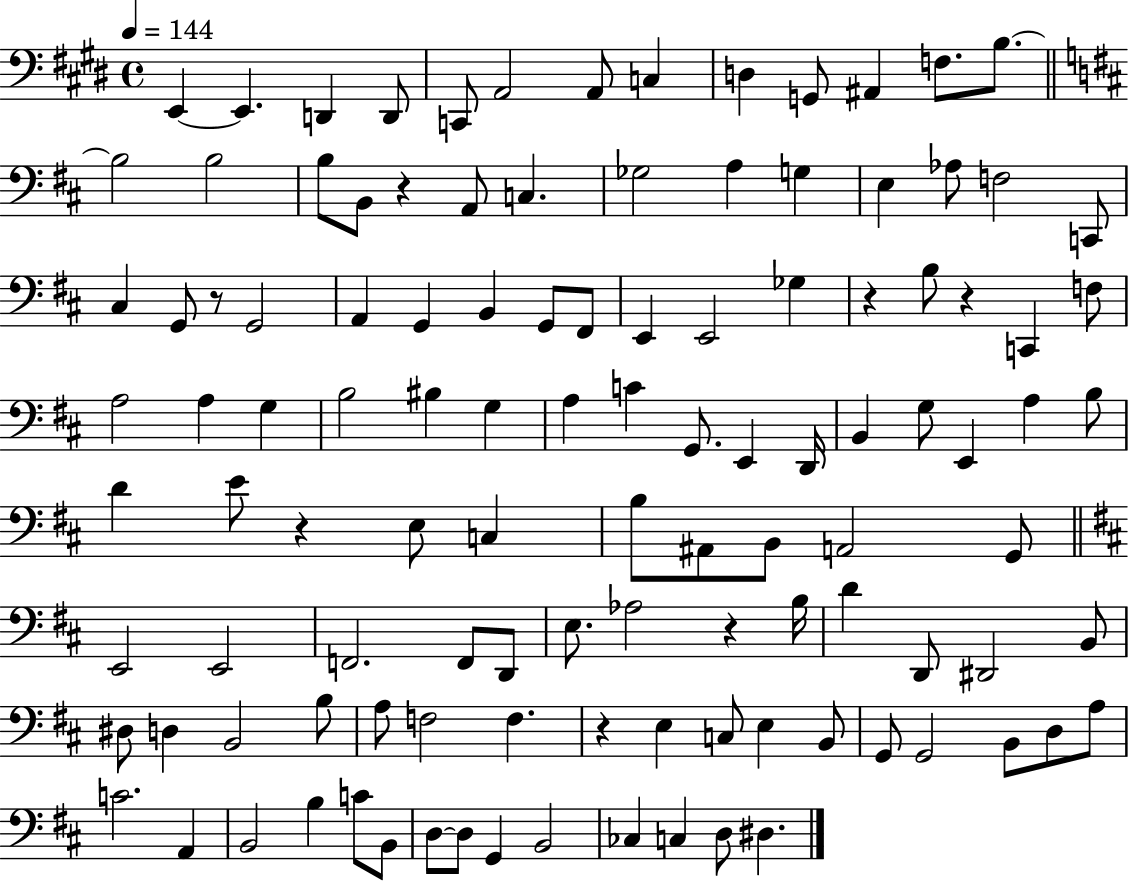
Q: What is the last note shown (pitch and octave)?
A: D#3